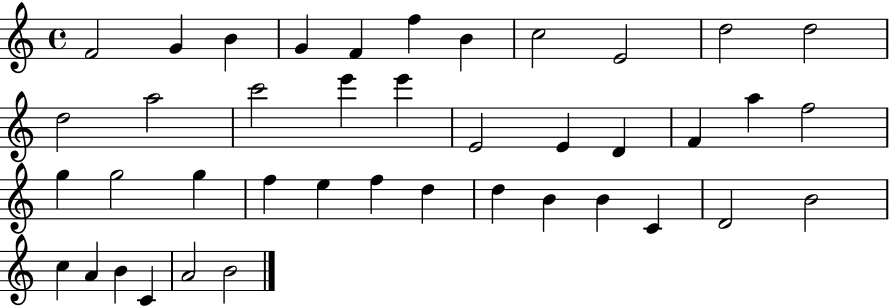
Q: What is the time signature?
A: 4/4